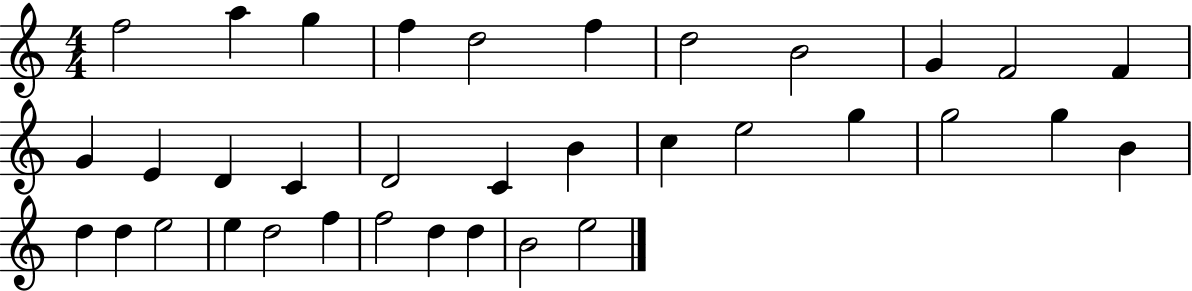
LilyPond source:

{
  \clef treble
  \numericTimeSignature
  \time 4/4
  \key c \major
  f''2 a''4 g''4 | f''4 d''2 f''4 | d''2 b'2 | g'4 f'2 f'4 | \break g'4 e'4 d'4 c'4 | d'2 c'4 b'4 | c''4 e''2 g''4 | g''2 g''4 b'4 | \break d''4 d''4 e''2 | e''4 d''2 f''4 | f''2 d''4 d''4 | b'2 e''2 | \break \bar "|."
}